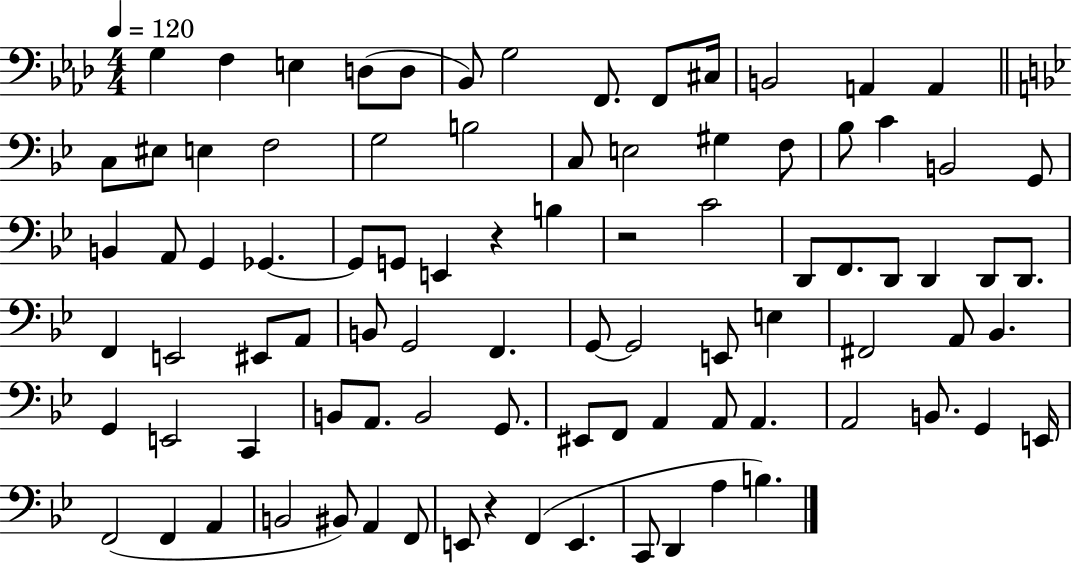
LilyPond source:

{
  \clef bass
  \numericTimeSignature
  \time 4/4
  \key aes \major
  \tempo 4 = 120
  g4 f4 e4 d8( d8 | bes,8) g2 f,8. f,8 cis16 | b,2 a,4 a,4 | \bar "||" \break \key g \minor c8 eis8 e4 f2 | g2 b2 | c8 e2 gis4 f8 | bes8 c'4 b,2 g,8 | \break b,4 a,8 g,4 ges,4.~ | ges,8 g,8 e,4 r4 b4 | r2 c'2 | d,8 f,8. d,8 d,4 d,8 d,8. | \break f,4 e,2 eis,8 a,8 | b,8 g,2 f,4. | g,8~ g,2 e,8 e4 | fis,2 a,8 bes,4. | \break g,4 e,2 c,4 | b,8 a,8. b,2 g,8. | eis,8 f,8 a,4 a,8 a,4. | a,2 b,8. g,4 e,16 | \break f,2( f,4 a,4 | b,2 bis,8) a,4 f,8 | e,8 r4 f,4( e,4. | c,8 d,4 a4 b4.) | \break \bar "|."
}